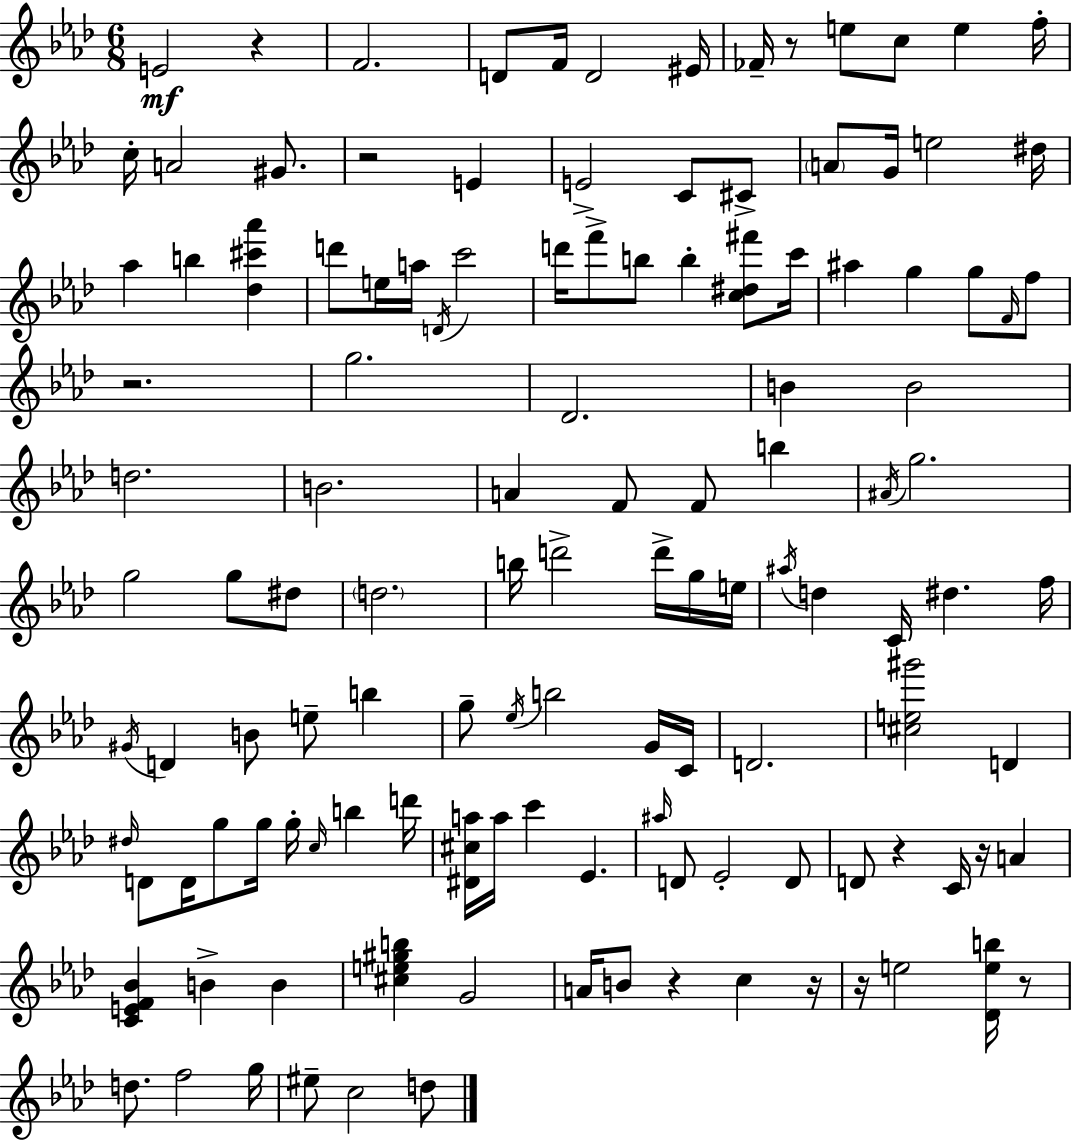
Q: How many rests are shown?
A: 10